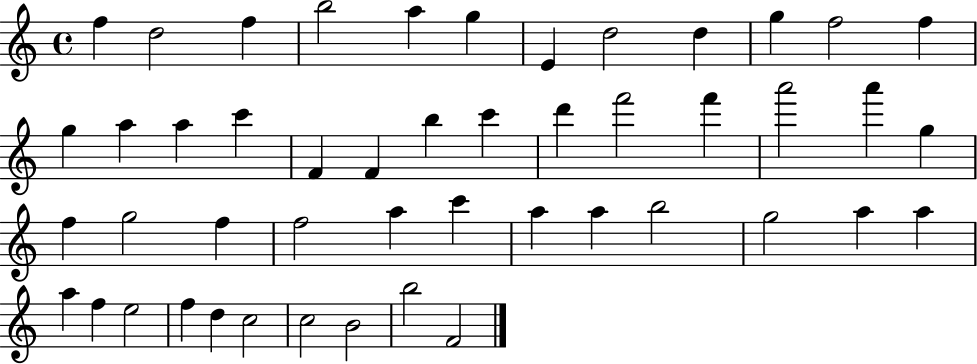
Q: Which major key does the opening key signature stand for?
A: C major